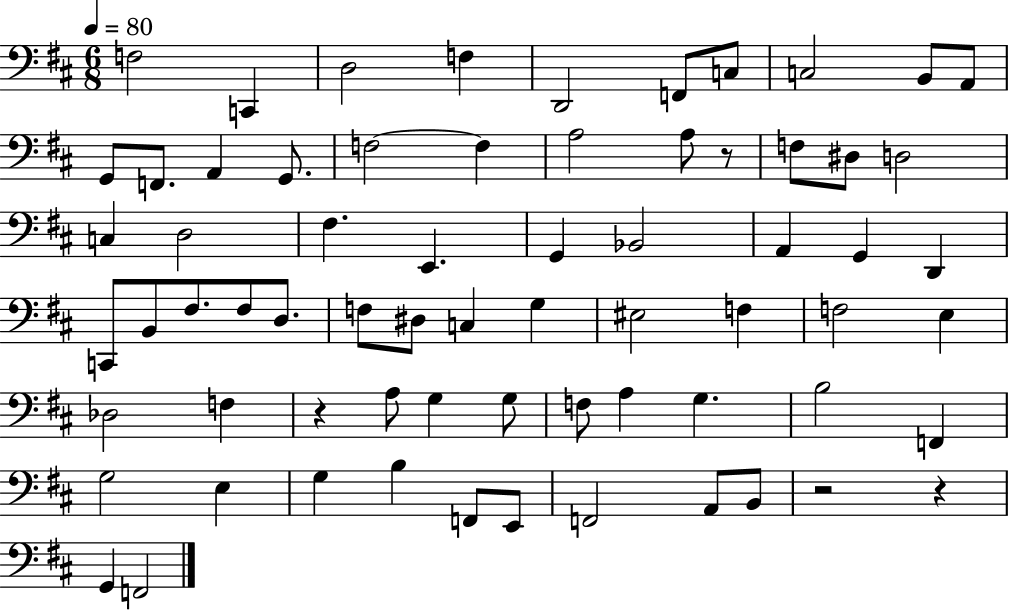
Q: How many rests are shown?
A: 4